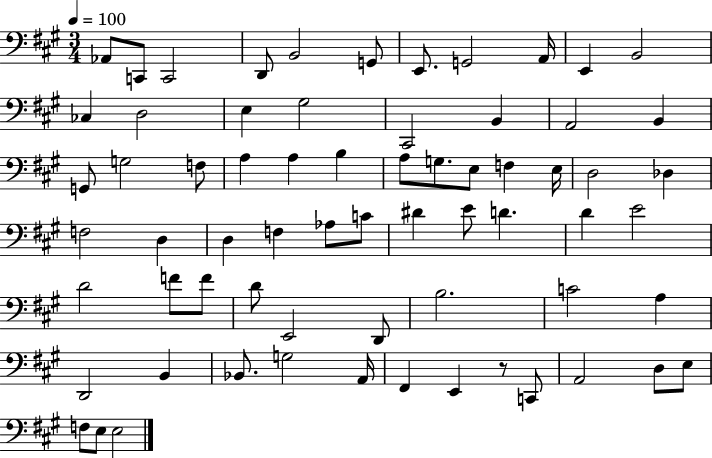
{
  \clef bass
  \numericTimeSignature
  \time 3/4
  \key a \major
  \tempo 4 = 100
  aes,8 c,8 c,2 | d,8 b,2 g,8 | e,8. g,2 a,16 | e,4 b,2 | \break ces4 d2 | e4 gis2 | cis,2 b,4 | a,2 b,4 | \break g,8 g2 f8 | a4 a4 b4 | a8 g8. e8 f4 e16 | d2 des4 | \break f2 d4 | d4 f4 aes8 c'8 | dis'4 e'8 d'4. | d'4 e'2 | \break d'2 f'8 f'8 | d'8 e,2 d,8 | b2. | c'2 a4 | \break d,2 b,4 | bes,8. g2 a,16 | fis,4 e,4 r8 c,8 | a,2 d8 e8 | \break f8 e8 e2 | \bar "|."
}